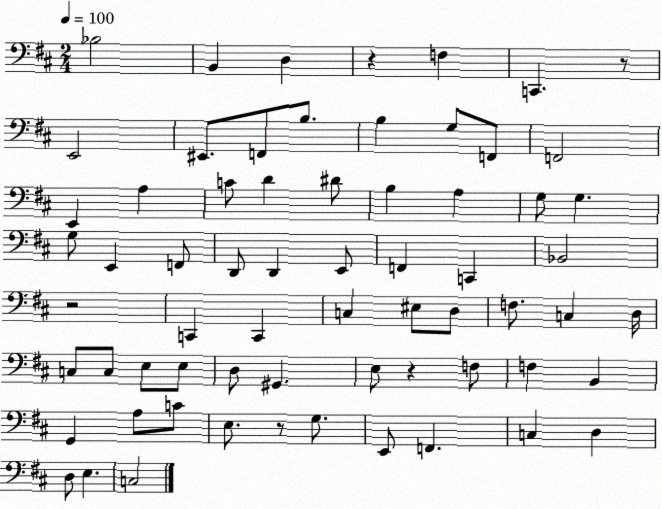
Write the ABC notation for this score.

X:1
T:
M:2/4
L:1/8
Q:1/4=100
K:D clef=bass
_B,4 | B,,2 D,2 | z2 =F,2 | =C,,3 z |
E,,4 | ^E,,3/2 =F,, B,3/2 | B,2 G, =F,, | =F,,4 |
E,,2 A,2 | =C D2 ^D | B,2 A,2 | G, G,3 |
G, E,,2 =F,, | D,, D,,2 E,, | =F,,2 =C,,2 | _B,,4 |
z4 | =C,,2 =C,,2 | =C,2 ^E, D, | =F,3/2 =C,2 D,/2 |
=C, =C, E, E, | D, ^G,,3 | E, z2 =F, | =F,2 B,,2 |
G,,2 A, =C | E,3/2 z G,3/2 | E,, =F,,3 | =C,2 D,2 |
D, E,3 | =C,4 |]